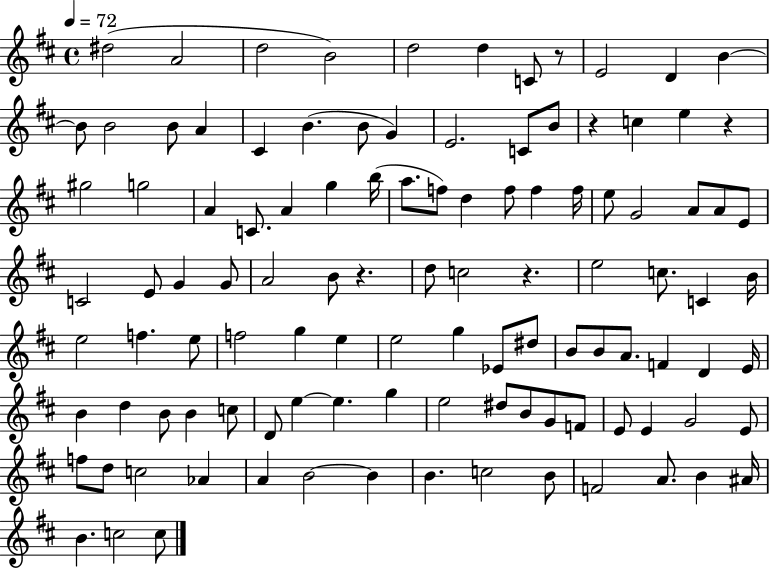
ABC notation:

X:1
T:
M:C
L:1/8
Q:1/4=72
K:D
(^d4 A4 | d4 B4) | d4 d2 =C z | E4 D2 B2- |
B B4 B A2 | C2 (B3 B G2) | E6 =C B | z2 =c2 e2 z2 |
^g4 =g4 | A2 =C3/2 A2 g2 (b/2 | a3/2 =f) d2 =f =f2 =f/2 | e G4 A A E |
=C4 E G2 G | A4 B z3 | d =c4 z3 | e4 =c3/2 =C2 B/2 |
e4 =f3 e | =f4 g2 e2 | e4 g2 _E ^d | B B A3/2 =F2 D2 E/2 |
B2 d2 B B2 =c | D e2- e3 g2 | e4 ^d B G =F | E E2 G4 E |
=f d =c4 _A2 | A2 B4- B2 | B3 =c4 B | =F4 A3/2 B2 ^A/2 |
B3 =c4 =c |]